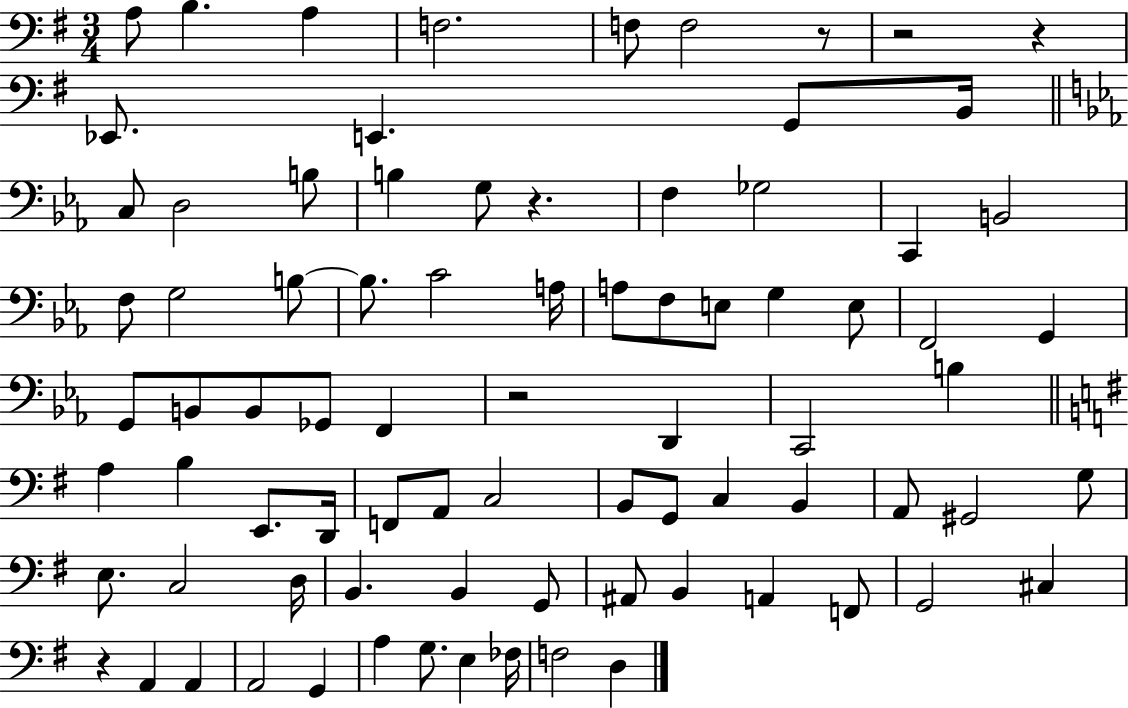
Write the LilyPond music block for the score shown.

{
  \clef bass
  \numericTimeSignature
  \time 3/4
  \key g \major
  a8 b4. a4 | f2. | f8 f2 r8 | r2 r4 | \break ees,8. e,4. g,8 b,16 | \bar "||" \break \key c \minor c8 d2 b8 | b4 g8 r4. | f4 ges2 | c,4 b,2 | \break f8 g2 b8~ | b8. c'2 a16 | a8 f8 e8 g4 e8 | f,2 g,4 | \break g,8 b,8 b,8 ges,8 f,4 | r2 d,4 | c,2 b4 | \bar "||" \break \key g \major a4 b4 e,8. d,16 | f,8 a,8 c2 | b,8 g,8 c4 b,4 | a,8 gis,2 g8 | \break e8. c2 d16 | b,4. b,4 g,8 | ais,8 b,4 a,4 f,8 | g,2 cis4 | \break r4 a,4 a,4 | a,2 g,4 | a4 g8. e4 fes16 | f2 d4 | \break \bar "|."
}